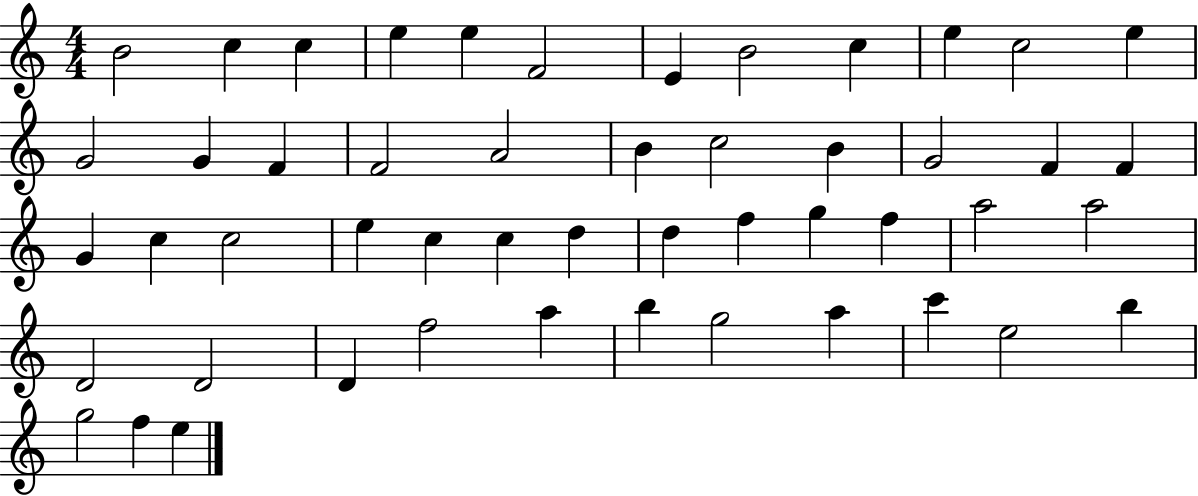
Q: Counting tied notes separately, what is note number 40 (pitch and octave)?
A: F5